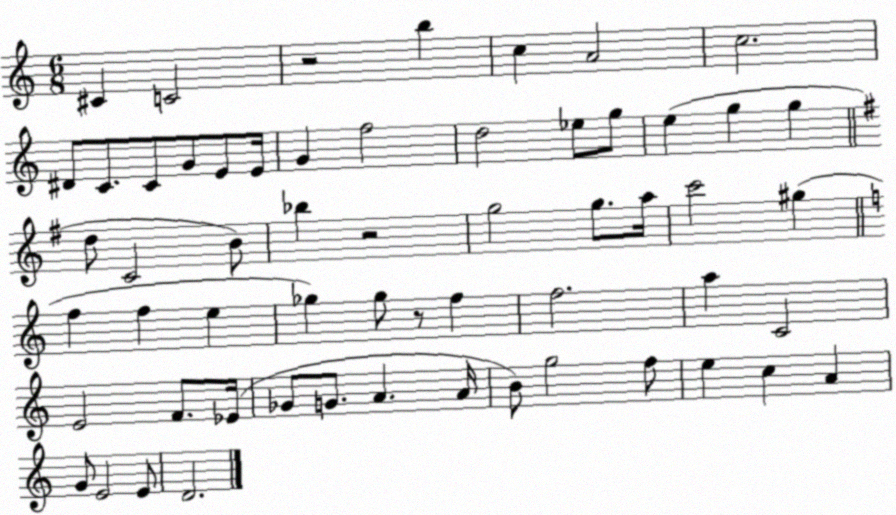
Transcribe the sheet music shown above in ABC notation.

X:1
T:
M:6/8
L:1/8
K:C
^C2 =C4 | z4 b2 | c2 A4 | c6 |
^D C3/2 C G E E/2 | G2 f4 | d4 _e g | (e2 g2 g2 ||
K:G
d C4 B) | _b2 z4 | g4 g3/2 a/2 | c'4 (^g2 ||
K:Am
f2 f2 e2 | _g2) _g z f2 | f6 | a2 C4 |
E4 F3/2 (_E/2 | _G =G3/2 A3 A/2 | B) g4 f | e2 c2 A2 |
G E4 E | D6 |]